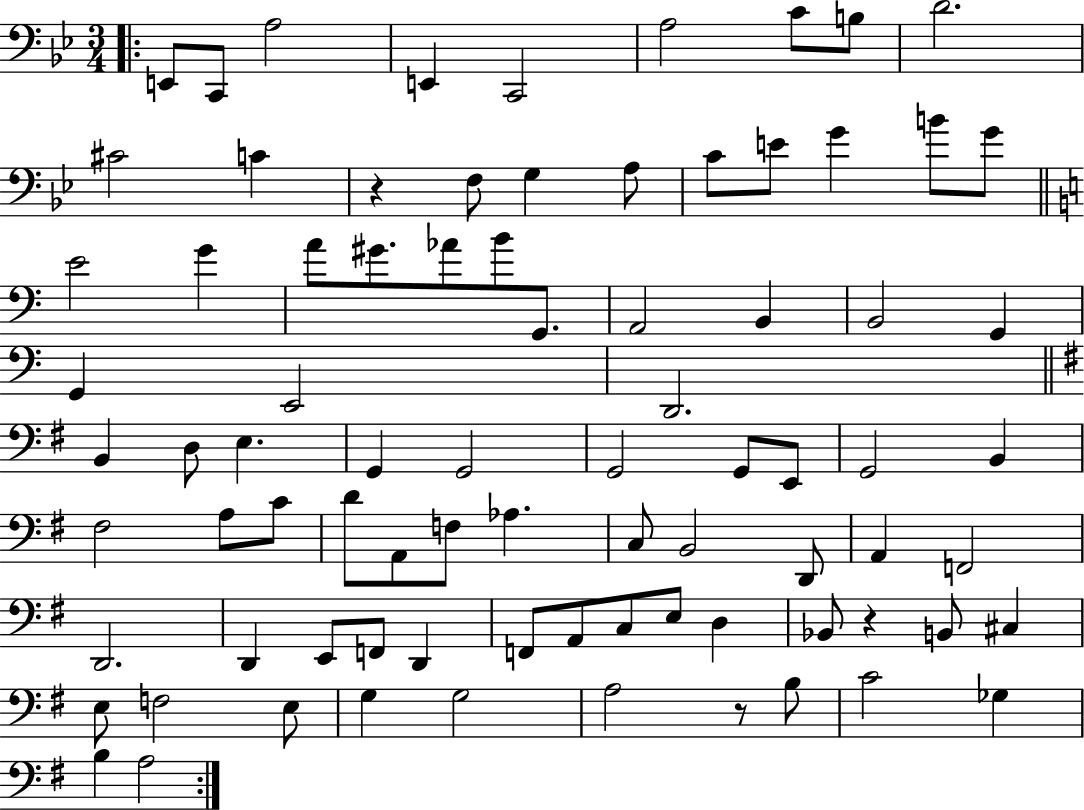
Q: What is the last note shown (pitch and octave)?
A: A3